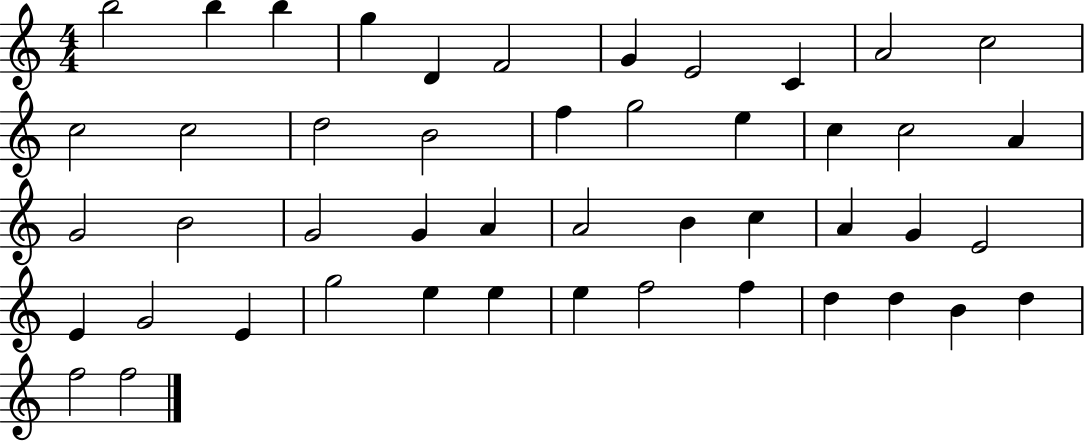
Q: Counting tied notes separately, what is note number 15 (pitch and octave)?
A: B4